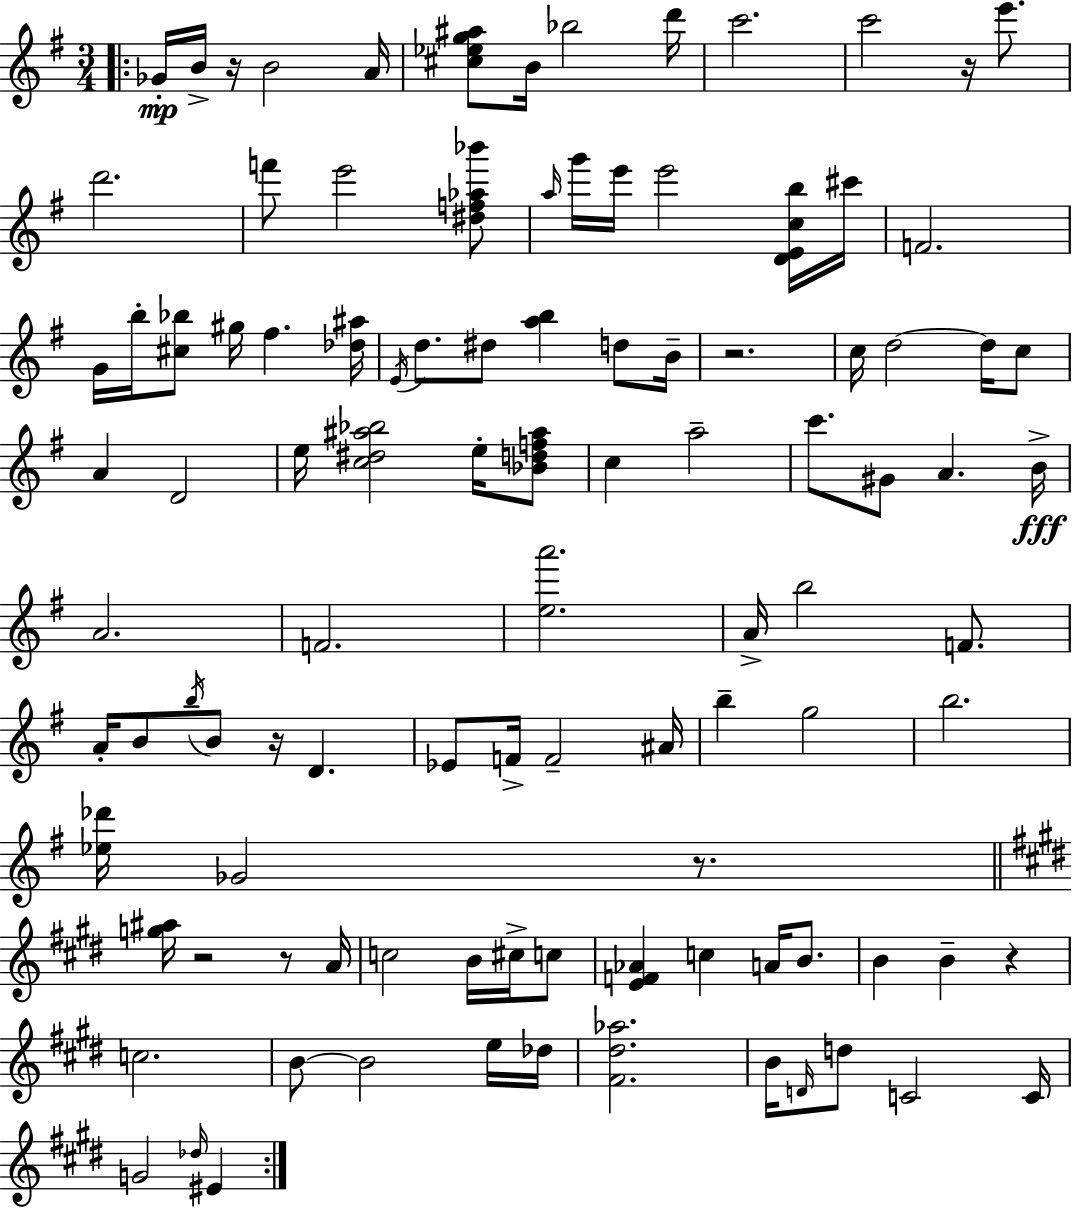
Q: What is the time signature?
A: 3/4